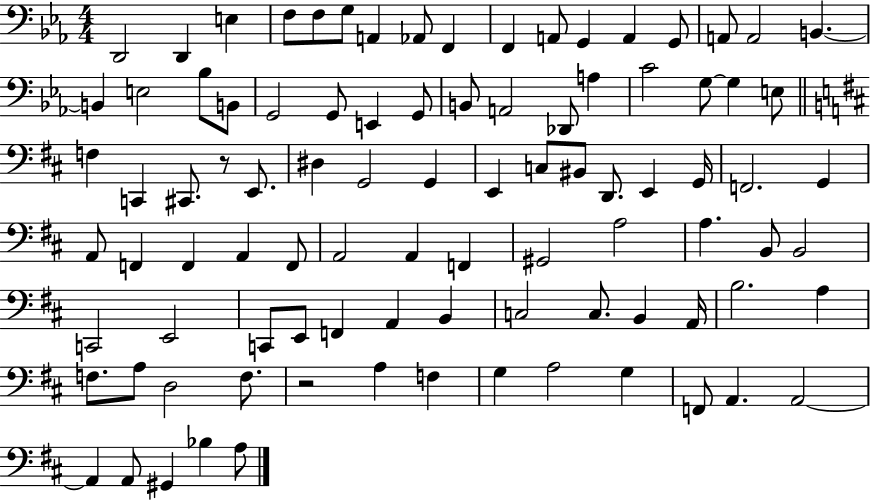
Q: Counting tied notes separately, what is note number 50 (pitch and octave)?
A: F2